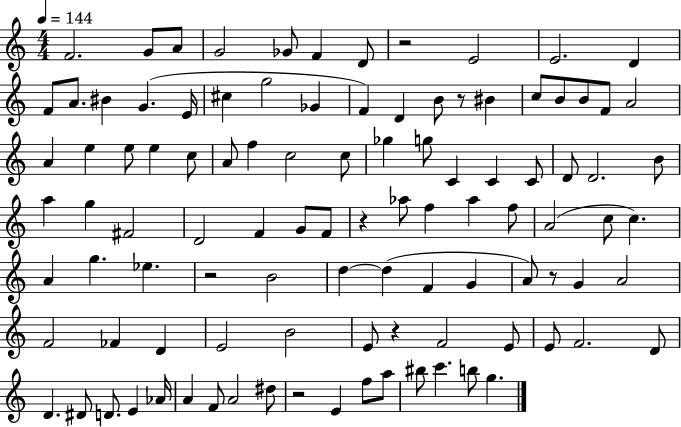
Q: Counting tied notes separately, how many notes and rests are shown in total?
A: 103